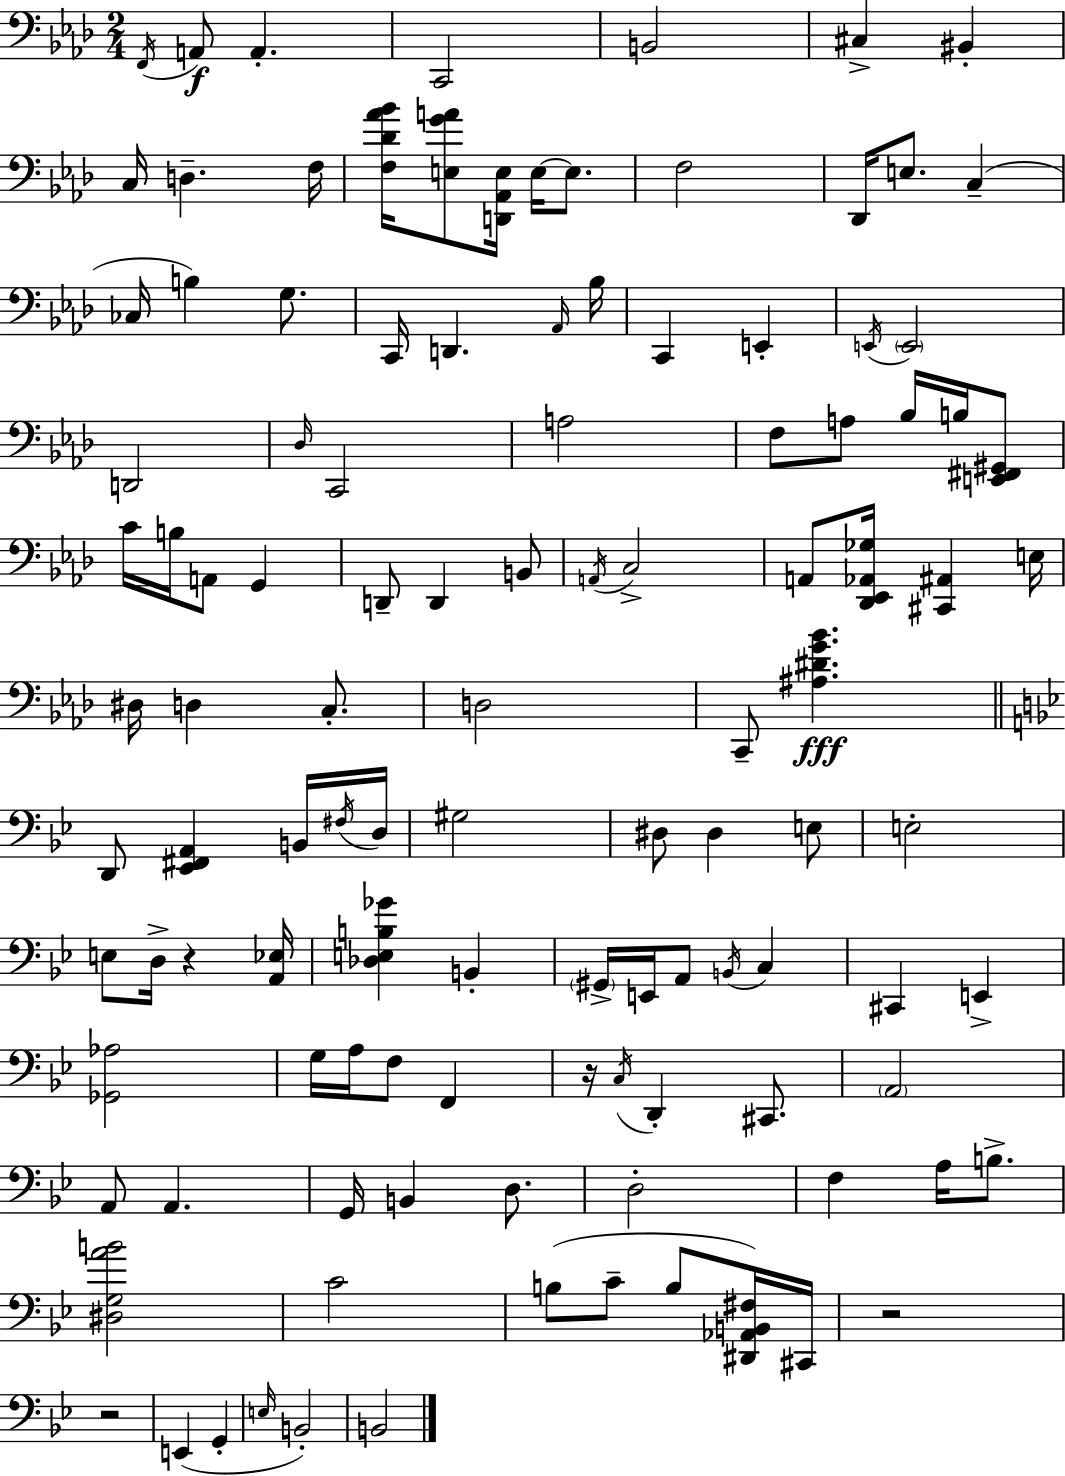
{F2/s} A2/e A2/q. C2/h B2/h C#3/q B#2/q C3/s D3/q. F3/s [F3,Db4,Ab4,Bb4]/s [E3,G4,A4]/e [D2,Ab2,E3]/s E3/s E3/e. F3/h Db2/s E3/e. C3/q Cb3/s B3/q G3/e. C2/s D2/q. {Ab2/s} Bb3/s C2/q E2/q {E2/s} E2/h D2/h {Db3/s} C2/h A3/h F3/e A3/e Bb3/s B3/s [E2,F#2,G#2]/e C4/s B3/s A2/e G2/q D2/e D2/q B2/e {A2/s} C3/h A2/e [Db2,Eb2,Ab2,Gb3]/s [C#2,A#2]/q E3/s D#3/s D3/q C3/e. D3/h C2/e [A#3,D#4,G4,Bb4]/q. D2/e [Eb2,F#2,A2]/q B2/s {F#3/s} D3/s G#3/h D#3/e D#3/q E3/e E3/h E3/e D3/s R/q [A2,Eb3]/s [Db3,E3,B3,Gb4]/q B2/q G#2/s E2/s A2/e {B2/s} C3/q C#2/q E2/q [Gb2,Ab3]/h G3/s A3/s F3/e F2/q R/s {C3/s} D2/q C#2/e. A2/h A2/e A2/q. G2/s B2/q D3/e. D3/h F3/q A3/s B3/e. [D#3,G3,A4,B4]/h C4/h B3/e C4/e B3/e [D#2,Ab2,B2,F#3]/s C#2/s R/h R/h E2/q G2/q {E3/s} B2/h B2/h